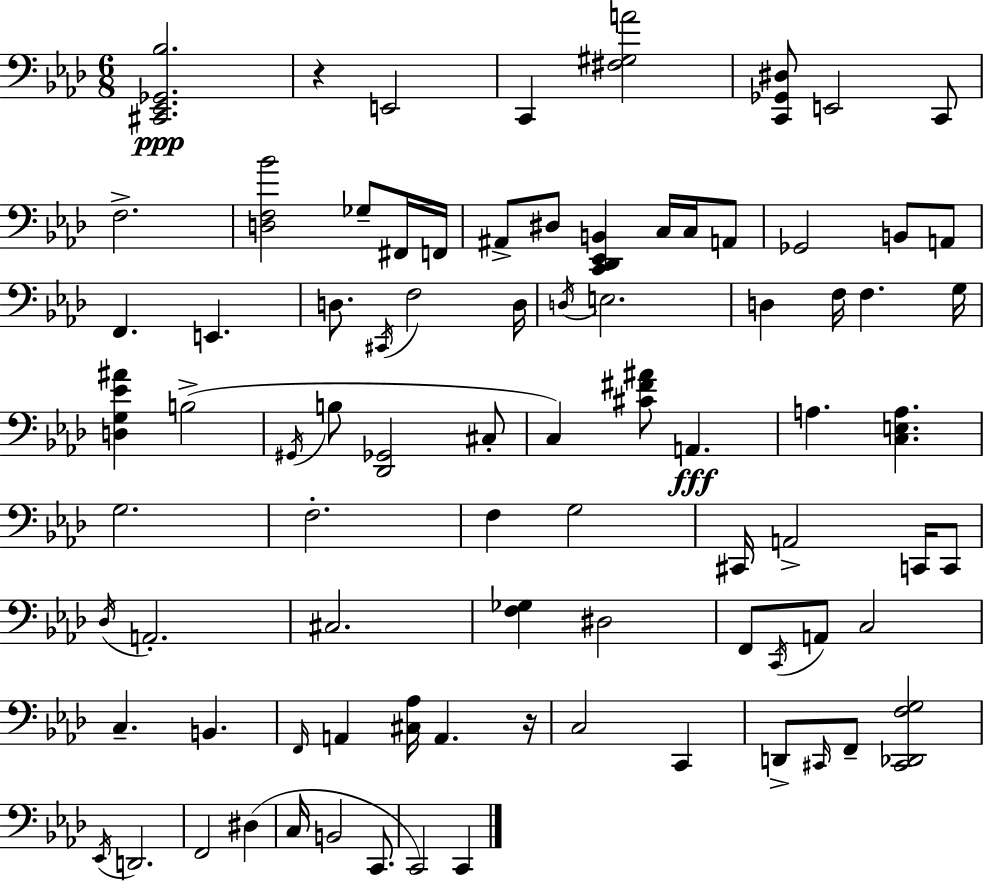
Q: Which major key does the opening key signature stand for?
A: Ab major